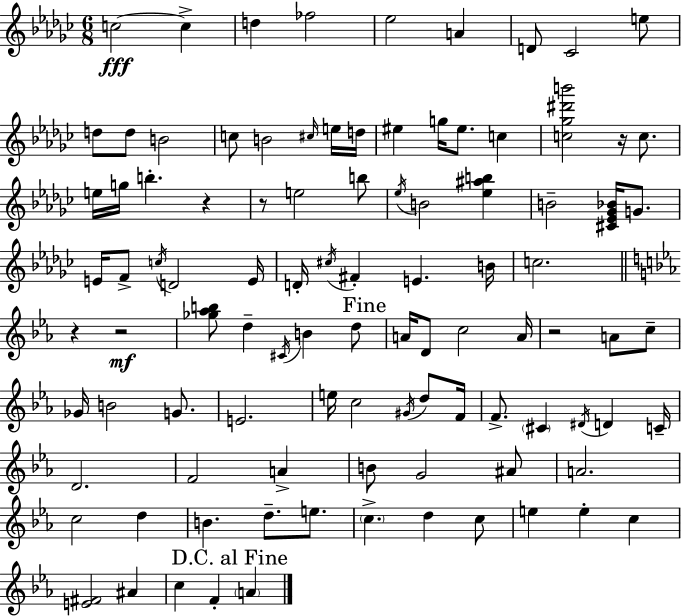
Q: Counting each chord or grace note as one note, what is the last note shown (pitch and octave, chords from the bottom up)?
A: A4